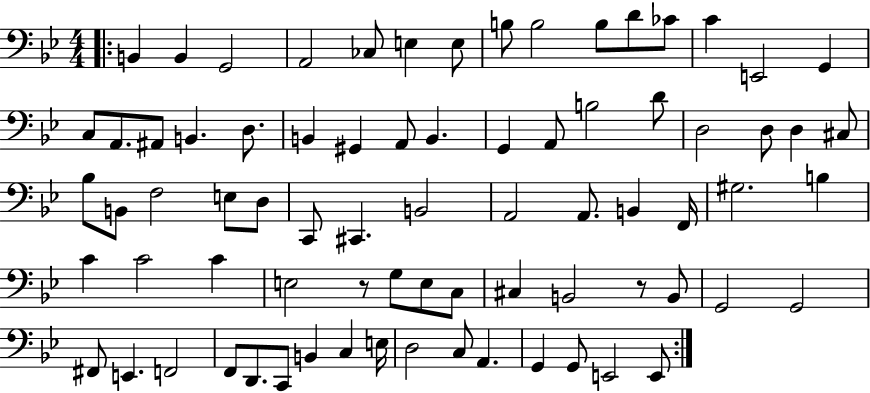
{
  \clef bass
  \numericTimeSignature
  \time 4/4
  \key bes \major
  \repeat volta 2 { \bar ".|:" b,4 b,4 g,2 | a,2 ces8 e4 e8 | b8 b2 b8 d'8 ces'8 | c'4 e,2 g,4 | \break c8 a,8. ais,8 b,4. d8. | b,4 gis,4 a,8 b,4. | g,4 a,8 b2 d'8 | d2 d8 d4 cis8 | \break bes8 b,8 f2 e8 d8 | c,8 cis,4. b,2 | a,2 a,8. b,4 f,16 | gis2. b4 | \break c'4 c'2 c'4 | e2 r8 g8 e8 c8 | cis4 b,2 r8 b,8 | g,2 g,2 | \break fis,8 e,4. f,2 | f,8 d,8. c,8 b,4 c4 e16 | d2 c8 a,4. | g,4 g,8 e,2 e,8 | \break }
}